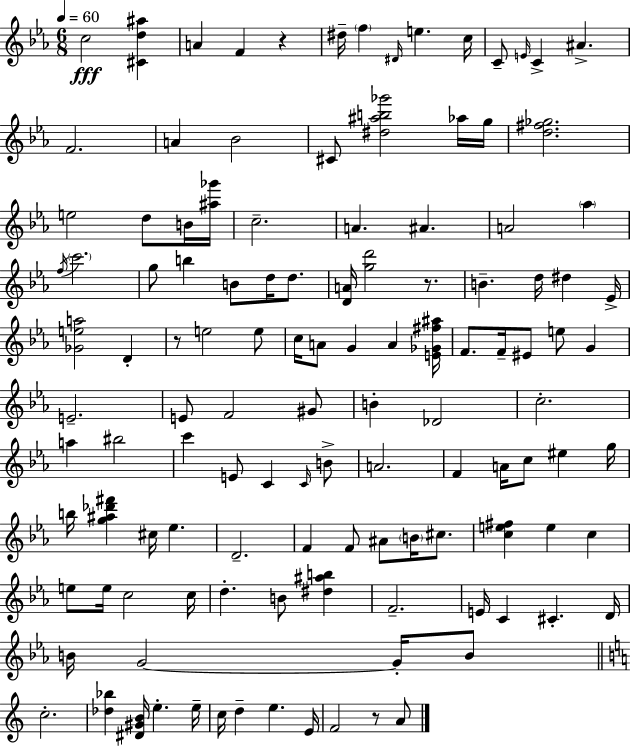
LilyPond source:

{
  \clef treble
  \numericTimeSignature
  \time 6/8
  \key c \minor
  \tempo 4 = 60
  c''2\fff <cis' d'' ais''>4 | a'4 f'4 r4 | dis''16-- \parenthesize f''4 \grace { dis'16 } e''4. c''16 | c'8-- \grace { e'16 } c'4-> ais'4.-> | \break f'2. | a'4 bes'2 | cis'8 <dis'' ais'' b'' ges'''>2 aes''16 g''16 | <d'' fis'' ges''>2. | \break e''2 d''8 b'16 <ais'' ges'''>16 | c''2.-- | a'4. ais'4. | a'2 \parenthesize aes''4 | \break \acciaccatura { f''16 } \parenthesize c'''2. | g''8 b''4 b'8 d''16 d''8. | <d' a'>16 <g'' d'''>2 r8. | b'4.-- d''16 dis''4 ees'16-> | \break <ges' e'' a''>2 d'4-. | r8 e''2 e''8 | c''16 a'8 g'4 a'4 <e' ges' fis'' ais''>16 | f'8. f'16-- eis'8 e''8 g'4 | \break e'2.-- | e'8 f'2 gis'8 | b'4-. des'2 | c''2.-. | \break a''4 bis''2 | c'''4 e'8 c'4 \grace { c'16 } b'8-> | a'2. | f'4 a'16 c''8 eis''4 g''16 | \break b''16 <g'' ais'' des''' fis'''>4 cis''16 ees''4. | d'2.-- | f'4 f'8 ais'8 \parenthesize b'16 cis''8. | <c'' e'' fis''>4 e''4 c''4 | \break e''8 e''16 c''2 c''16 | d''4.-. b'8 <dis'' ais'' b''>4 | f'2.-- | e'16 c'4 cis'4.-. d'16 | \break b'16 g'2~ g'16-. b'8 | \bar "||" \break \key c \major c''2.-. | <des'' bes''>4 <dis' gis' b'>16 e''4.-. e''16-- | c''16 d''4-- e''4. e'16 | f'2 r8 a'8 | \break \bar "|."
}